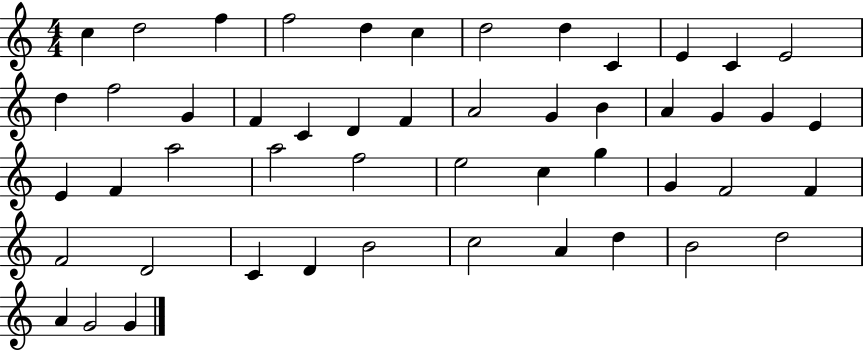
{
  \clef treble
  \numericTimeSignature
  \time 4/4
  \key c \major
  c''4 d''2 f''4 | f''2 d''4 c''4 | d''2 d''4 c'4 | e'4 c'4 e'2 | \break d''4 f''2 g'4 | f'4 c'4 d'4 f'4 | a'2 g'4 b'4 | a'4 g'4 g'4 e'4 | \break e'4 f'4 a''2 | a''2 f''2 | e''2 c''4 g''4 | g'4 f'2 f'4 | \break f'2 d'2 | c'4 d'4 b'2 | c''2 a'4 d''4 | b'2 d''2 | \break a'4 g'2 g'4 | \bar "|."
}